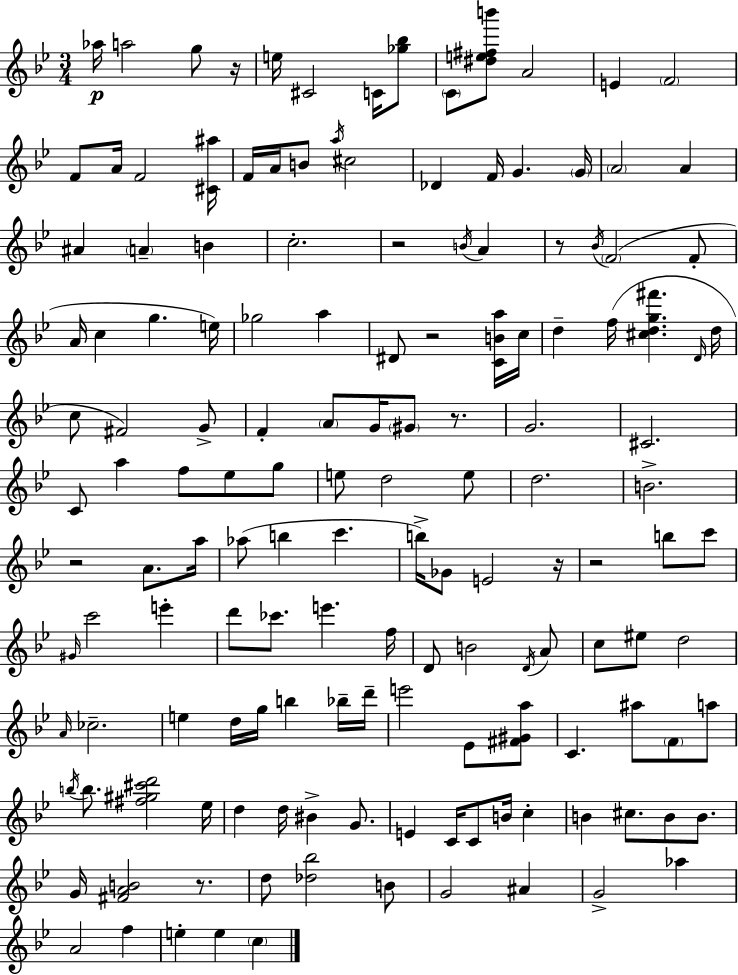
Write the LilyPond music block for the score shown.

{
  \clef treble
  \numericTimeSignature
  \time 3/4
  \key bes \major
  aes''16\p a''2 g''8 r16 | e''16 cis'2 c'16 <ges'' bes''>8 | \parenthesize c'8 <dis'' e'' fis'' b'''>8 a'2 | e'4 \parenthesize f'2 | \break f'8 a'16 f'2 <cis' ais''>16 | f'16 a'16 b'8 \acciaccatura { a''16 } cis''2 | des'4 f'16 g'4. \parenthesize g'16 | \parenthesize a'2 a'4 | \break ais'4 \parenthesize a'4-- b'4 | c''2.-. | r2 \acciaccatura { b'16 } a'4 | r8 \acciaccatura { bes'16 } \parenthesize f'2( f'8-. | \break a'16 c''4 g''4. e''16) | ges''2 a''4 | dis'8 r2 <c' b' a''>16 c''16 | d''4-- f''16( <cis'' d'' g'' fis'''>4. \grace { d'16 } d''16 | \break c''8 fis'2) g'8-> | f'4-. \parenthesize a'8 g'16 \parenthesize gis'8 r8. | g'2. | cis'2. | \break c'8 a''4 f''8 ees''8 g''8 | e''8 d''2 e''8 | d''2. | b'2.-> | \break r2 a'8. a''16 | aes''8( b''4 c'''4. | b''16->) ges'8 e'2 r16 | r2 b''8 c'''8 | \break \grace { gis'16 } c'''2 e'''4-. | d'''8 ces'''8. e'''4. f''16 | d'8 b'2 \acciaccatura { d'16 } a'8 | c''8 eis''8 d''2 | \break \grace { a'16 } ces''2.-- | e''4 d''16 g''16 b''4 bes''16-- d'''16-- | e'''2 ees'8 <fis' gis' a''>8 | c'4. ais''8 \parenthesize f'8 a''8 | \break \acciaccatura { b''16 } b''8. <fis'' gis'' cis''' d'''>2 ees''16 | d''4 d''16 bis'4-> g'8. | e'4 c'16 c'8 b'16 c''4-. | b'4 cis''8. b'8 b'8. | \break g'16 <fis' a' b'>2 r8. | d''8 <des'' bes''>2 b'8 | g'2 ais'4 | g'2-> aes''4 | \break a'2 f''4 | e''4-. e''4 \parenthesize c''4 | \bar "|."
}